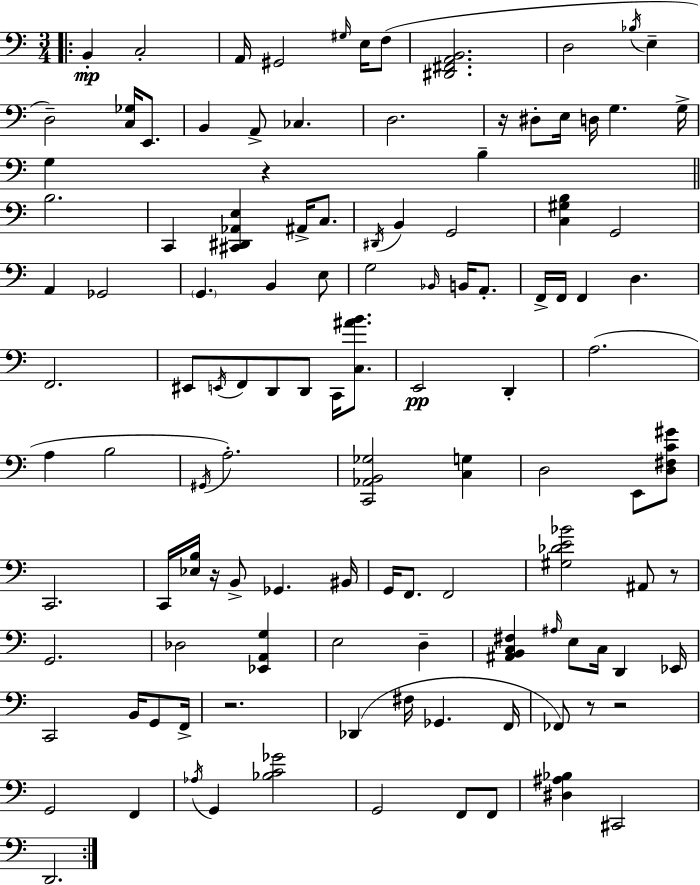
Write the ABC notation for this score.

X:1
T:
M:3/4
L:1/8
K:Am clef=bass
|: !mp!.B,,2 .C,4 | A,,/2 ^G,,4 {^G,/2} E,/2 (F, | [^D,,^F,,A,,B,,]6 | D,4 {/_B,/2} !tenuto!E,2 |
!tenuto!D,4) [C,_G,]/2 E,,3/2 | B,,2 !accent!A,, _C,3 | D,6 | z/2 .^D, E,/2 =D,/2 G,3 !accent!G,/2 |
G,2 z2 !tenuto!B,2 ||
K:C clef=bass
B,6 | C,,2 [^C,,^D,,_A,,E,]2 !accent!^A,,/2 =C,3/2 | {/^D,,/2} B,,2 G,,4 | [C,^G,B,]2 =G,,4 |
A,,2 _G,,4 | G,,3 B,,2 E, | G,4 {_B,,/2} =B,,/2 .A,,3/2 | !accent!F,,/2 F,,/2 F,,2 D,3 |
F,,6 | ^E,, {/=E,,/2} F,, D,, D,, C,,/2 [C,^AB]3/2 | !pp!E,,4 .D,,2 | (A,6 |
A,2 B,4 | {/^G,,/2} .A,6) | [C,,_A,,B,,_G,]4 [C,=G,]2 | D,4 E,, [D,^F,C^G] |
C,,6 | C,,/2 [_E,B,]/2 z/2 !accent!B,, _G,,3 ^B,,/2 | G,,/2 F,,3/2 F,,4 | [^G,_DE_B]4 ^A,, z |
G,,6 | _D,4 [_E,,A,,G,]2 | E,4 !tenuto!D,2 | [^A,,B,,C,^F,]2 {^A,/2} E, C,/2 D,,2 _E,,/2 |
C,,4 B,,/2 G,, !accent!F,,/2 | z6 | (_D,,2 ^F,/2 _G,,3 =F,,/2 | _F,,) z z4 |
G,,4 F,,2 | {/_A,/2} G,,2 [_B,C_G]4 | G,,4 F,, F,, | [^D,^A,_B,]2 ^C,,4 |
D,,6 :|